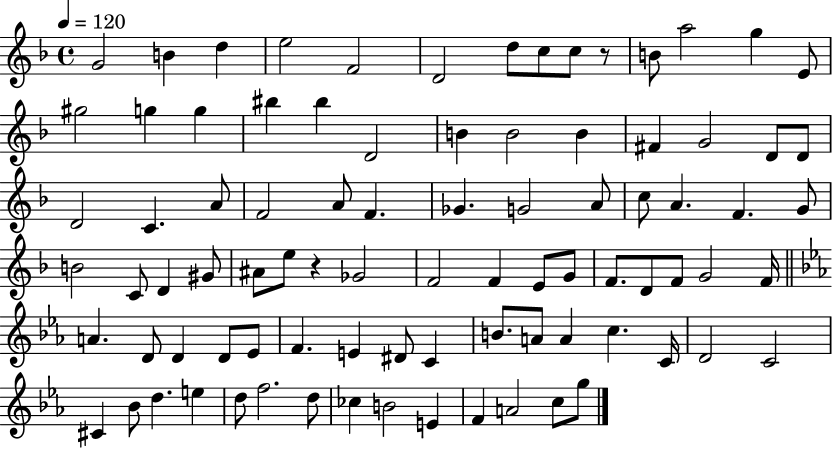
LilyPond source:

{
  \clef treble
  \time 4/4
  \defaultTimeSignature
  \key f \major
  \tempo 4 = 120
  g'2 b'4 d''4 | e''2 f'2 | d'2 d''8 c''8 c''8 r8 | b'8 a''2 g''4 e'8 | \break gis''2 g''4 g''4 | bis''4 bis''4 d'2 | b'4 b'2 b'4 | fis'4 g'2 d'8 d'8 | \break d'2 c'4. a'8 | f'2 a'8 f'4. | ges'4. g'2 a'8 | c''8 a'4. f'4. g'8 | \break b'2 c'8 d'4 gis'8 | ais'8 e''8 r4 ges'2 | f'2 f'4 e'8 g'8 | f'8. d'8 f'8 g'2 f'16 | \break \bar "||" \break \key c \minor a'4. d'8 d'4 d'8 ees'8 | f'4. e'4 dis'8 c'4 | b'8. a'8 a'4 c''4. c'16 | d'2 c'2 | \break cis'4 bes'8 d''4. e''4 | d''8 f''2. d''8 | ces''4 b'2 e'4 | f'4 a'2 c''8 g''8 | \break \bar "|."
}